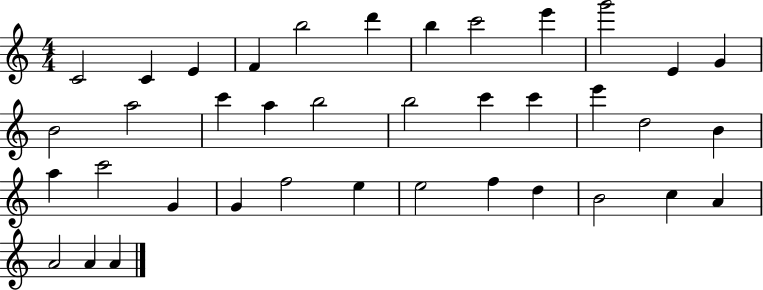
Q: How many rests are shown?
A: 0